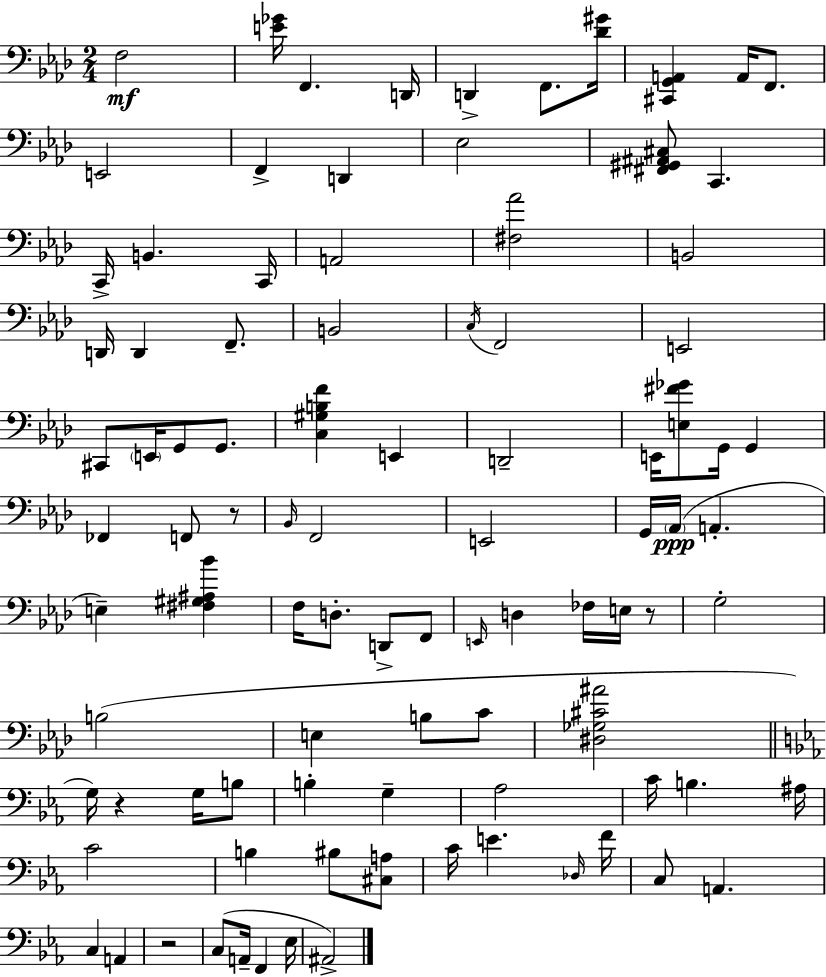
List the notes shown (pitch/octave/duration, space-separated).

F3/h [E4,Gb4]/s F2/q. D2/s D2/q F2/e. [Db4,G#4]/s [C#2,G2,A2]/q A2/s F2/e. E2/h F2/q D2/q Eb3/h [F#2,G#2,A#2,C#3]/e C2/q. C2/s B2/q. C2/s A2/h [F#3,Ab4]/h B2/h D2/s D2/q F2/e. B2/h {C3/s} F2/h E2/h C#2/e E2/s G2/e G2/e. [C3,G#3,B3,F4]/q E2/q D2/h E2/s [E3,F#4,Gb4]/e G2/s G2/q Fb2/q F2/e R/e {Bb2/s} F2/h E2/h G2/s Ab2/s A2/q. E3/q [F#3,G#3,A#3,Bb4]/q F3/s D3/e. D2/e F2/e {E2/s} D3/q Fb3/s E3/s R/e G3/h B3/h E3/q B3/e C4/e [D#3,Gb3,C#4,A#4]/h G3/s R/q G3/s B3/e B3/q G3/q Ab3/h C4/s B3/q. A#3/s C4/h B3/q B#3/e [C#3,A3]/e C4/s E4/q. {Db3/s} F4/s C3/e A2/q. C3/q A2/q R/h C3/e A2/s F2/q Eb3/s A#2/h